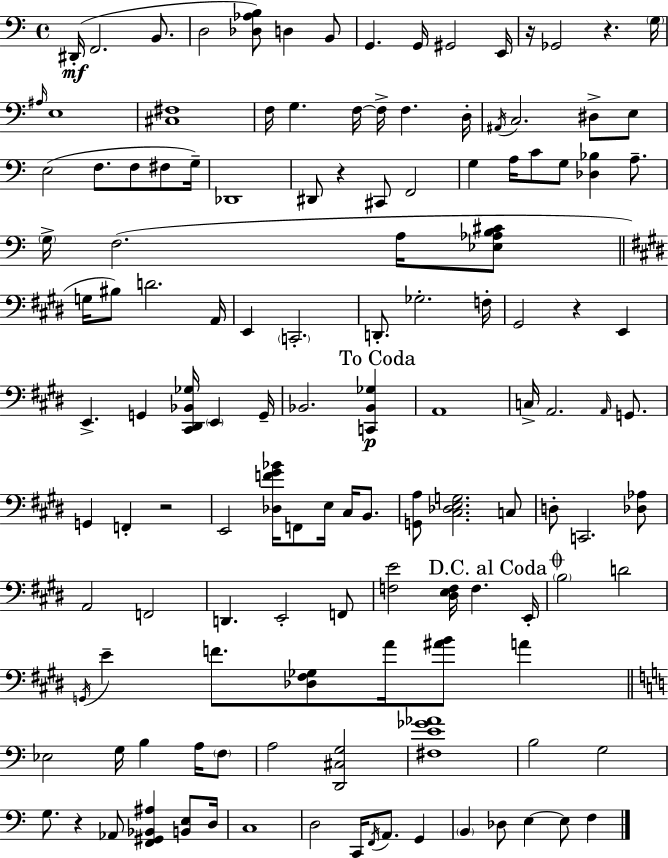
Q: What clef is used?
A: bass